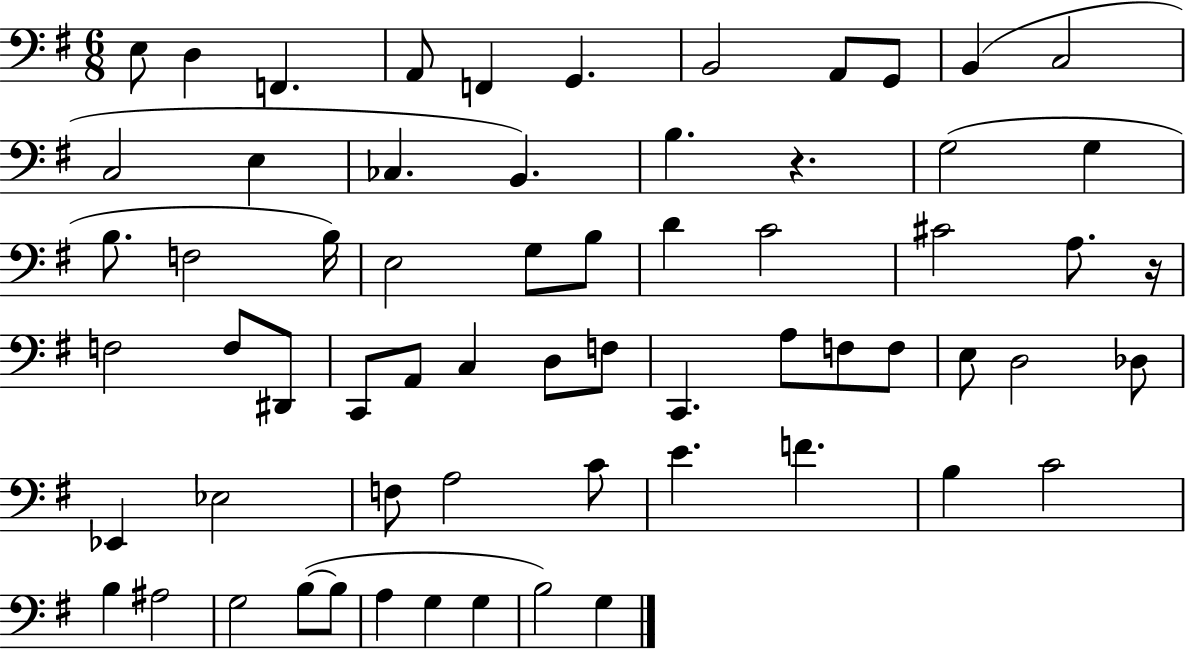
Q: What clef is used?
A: bass